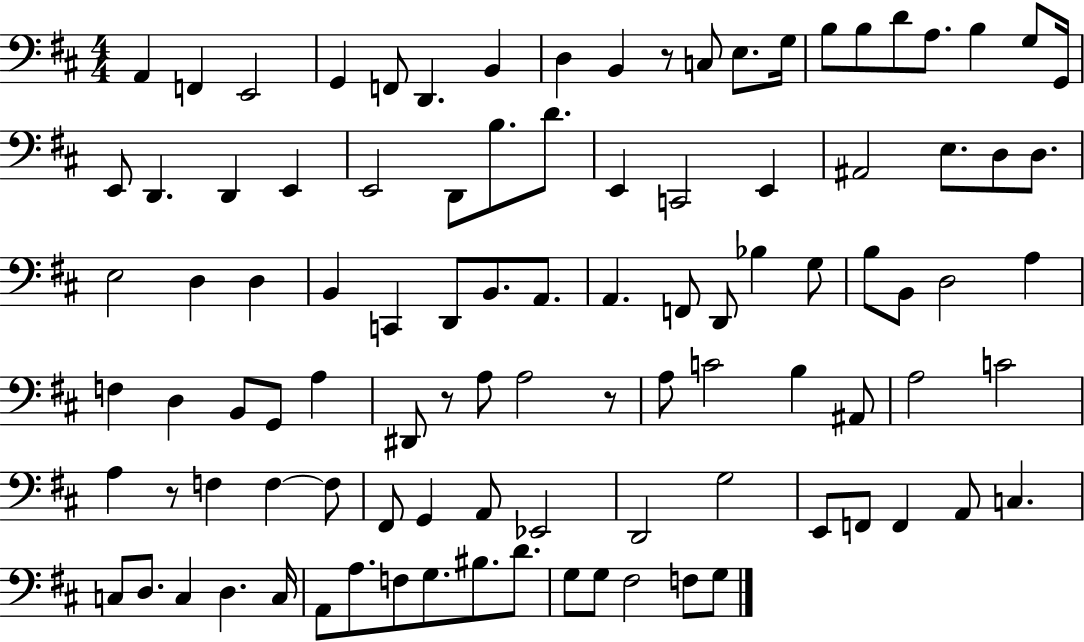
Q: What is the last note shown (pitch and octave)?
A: G3